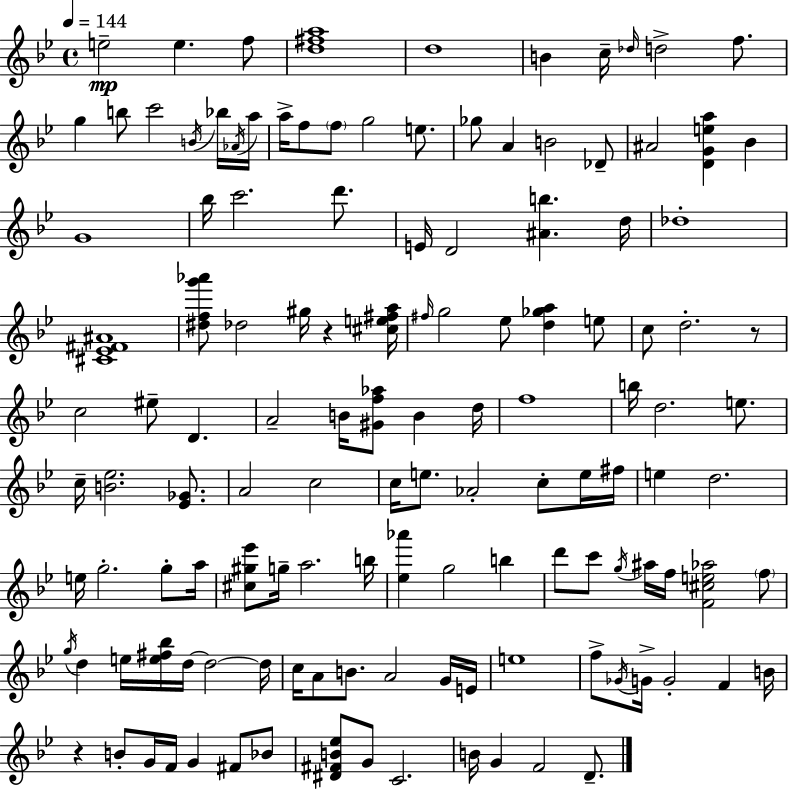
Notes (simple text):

E5/h E5/q. F5/e [D5,F#5,A5]/w D5/w B4/q C5/s {Db5/s} D5/h F5/e. G5/q B5/e C6/h {B4/s} Bb5/s {Ab4/s} A5/s A5/s F5/e F5/e G5/h E5/e. Gb5/e A4/q B4/h Db4/e A#4/h [D4,G4,E5,A5]/q Bb4/q G4/w Bb5/s C6/h. D6/e. E4/s D4/h [A#4,B5]/q. D5/s Db5/w [C#4,Eb4,F#4,A#4]/w [D#5,F5,G6,Ab6]/e Db5/h G#5/s R/q [C#5,E5,F#5,A5]/s {F#5/s} G5/h Eb5/e [D5,Gb5,A5]/q E5/e C5/e D5/h. R/e C5/h E#5/e D4/q. A4/h B4/s [G#4,F5,Ab5]/e B4/q D5/s F5/w B5/s D5/h. E5/e. C5/s [B4,Eb5]/h. [Eb4,Gb4]/e. A4/h C5/h C5/s E5/e. Ab4/h C5/e E5/s F#5/s E5/q D5/h. E5/s G5/h. G5/e A5/s [C#5,G#5,Eb6]/e G5/s A5/h. B5/s [Eb5,Ab6]/q G5/h B5/q D6/e C6/e {G5/s} A#5/s F5/s [F4,C#5,E5,Ab5]/h F5/e {G5/s} D5/q E5/s [E5,F#5,Bb5]/s D5/s D5/h D5/s C5/s A4/e B4/e. A4/h G4/s E4/s E5/w F5/e {Gb4/s} G4/s G4/h F4/q B4/s R/q B4/e G4/s F4/s G4/q F#4/e Bb4/e [D#4,F#4,B4,Eb5]/e G4/e C4/h. B4/s G4/q F4/h D4/e.